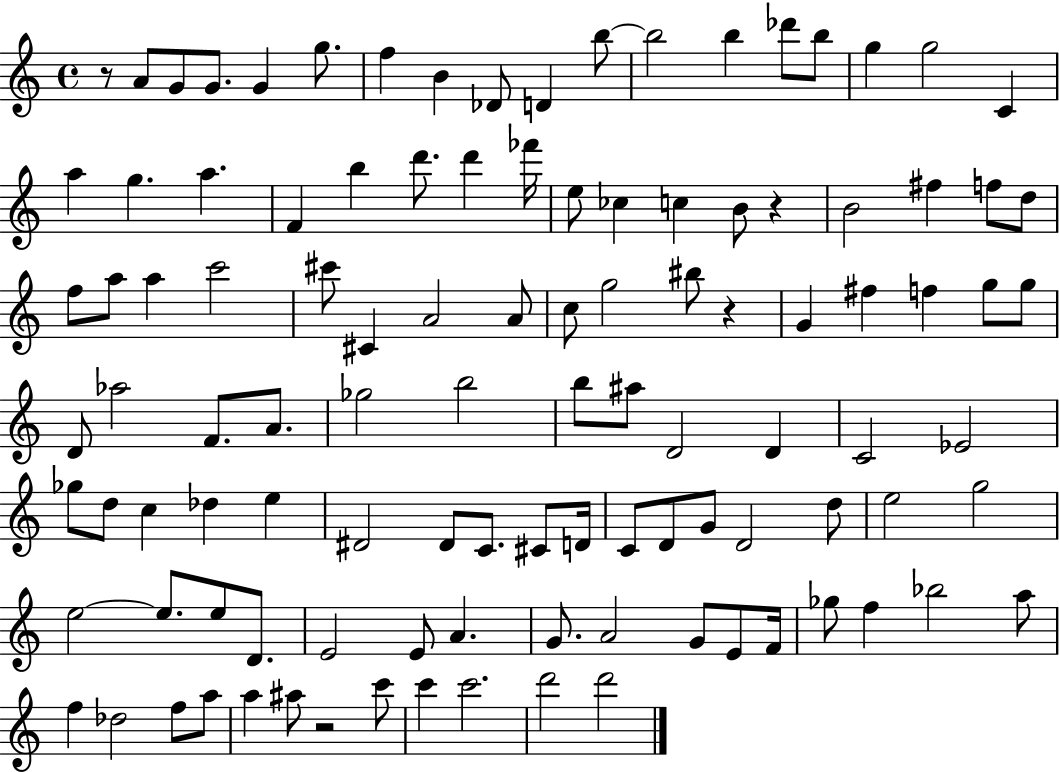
{
  \clef treble
  \time 4/4
  \defaultTimeSignature
  \key c \major
  r8 a'8 g'8 g'8. g'4 g''8. | f''4 b'4 des'8 d'4 b''8~ | b''2 b''4 des'''8 b''8 | g''4 g''2 c'4 | \break a''4 g''4. a''4. | f'4 b''4 d'''8. d'''4 fes'''16 | e''8 ces''4 c''4 b'8 r4 | b'2 fis''4 f''8 d''8 | \break f''8 a''8 a''4 c'''2 | cis'''8 cis'4 a'2 a'8 | c''8 g''2 bis''8 r4 | g'4 fis''4 f''4 g''8 g''8 | \break d'8 aes''2 f'8. a'8. | ges''2 b''2 | b''8 ais''8 d'2 d'4 | c'2 ees'2 | \break ges''8 d''8 c''4 des''4 e''4 | dis'2 dis'8 c'8. cis'8 d'16 | c'8 d'8 g'8 d'2 d''8 | e''2 g''2 | \break e''2~ e''8. e''8 d'8. | e'2 e'8 a'4. | g'8. a'2 g'8 e'8 f'16 | ges''8 f''4 bes''2 a''8 | \break f''4 des''2 f''8 a''8 | a''4 ais''8 r2 c'''8 | c'''4 c'''2. | d'''2 d'''2 | \break \bar "|."
}